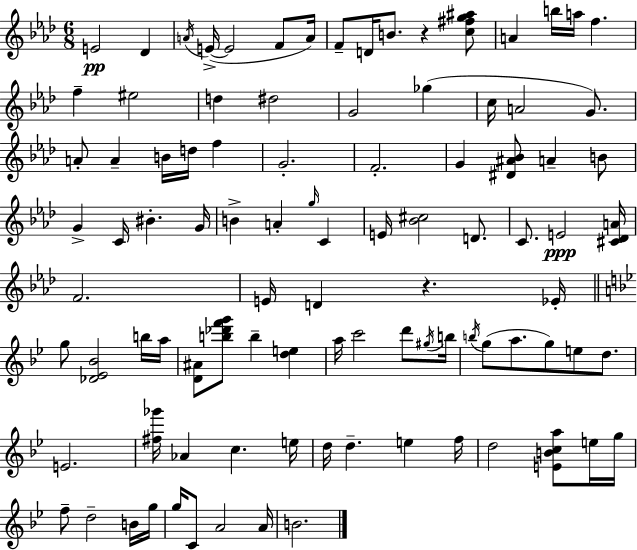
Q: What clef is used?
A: treble